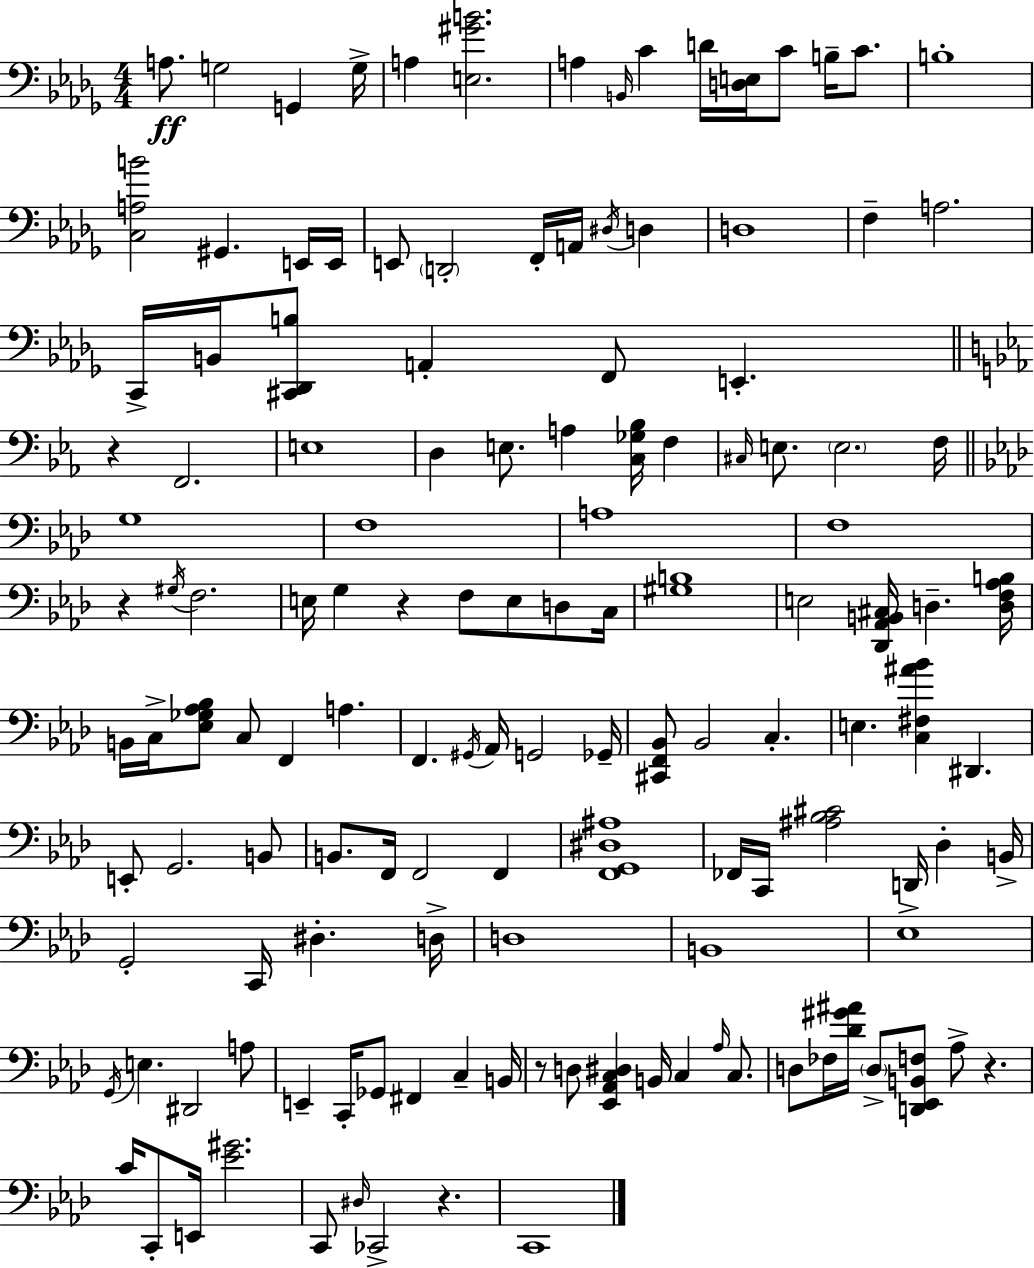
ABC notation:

X:1
T:
M:4/4
L:1/8
K:Bbm clef=bass
!ff!=A,3/2 =G,4 =G,,2 !accent!=G,/2 | =A,2 [=E,^G=B]6 | =A,2 {=B,,/2} C2 =D/2 [=D,=E,]/2 C !tenuto!=B,/2 C3/2 | .=B,8 |
[C,=A,=B]4 ^G,,3 =E,,/2 =E,,/2 | =E,, .=D,,4 .F,,/2 =A,,/2 {/^D,/2} =D,2 | =D,8 | !tenuto!F,2 =A,6 |
!accent!C,,/2 =B,,/2 [^C,,D,,=B,] .=A,,2 F,, .=E,,3 ||
K:Eb clef=bass
z2 F,,6 | =E,8 | D,2 =E,3/2 =A,2 [C,_G,B,]/2 F,2 | {^C,/2} =E,3/2 =E,6 F,/2 ||
K:Ab clef=bass
G,8 | F,8 | =A,8 | F,8 |
z2 {/^G,/2} F,6 | =E,/2 G,2 z2 F, =E, =D, C,/2 | [^G,=B,]8 | =E,4 [D,,A,,=B,,^C,]/2 !tenuto!=D,3 [=D,F,A,=B,]/2 |
=B,,/2 !accent!C,/2 [E,_G,A,_B,] C, F,,2 =A,3 | F,,3 {/^G,,/2} A,,/2 =G,,4 !tenuto!_G,,/2 | [^C,,F,,B,,] B,,4 .=C,3 | =E,3 [C,^F,^AB]2 ^D,,3 |
.=E,, G,,6 =B,, | =B,,3/2 F,,/2 F,,4 F,,2 | [F,,G,,^D,^A,]8 | _F,,/2 C,,/2 [^A,B,^C]4 =D,,/2 ._D,2 !accent!=B,,/2 |
.G,,4 C,,/2 .^D,3 !accent!=D,/2 | =D,8 | =B,,8 | !accent!E,8 |
{/G,,/2} =E,3 ^D,,4 =A, | !tenuto!=E,,2 .C,,/2 _G,, ^F,,2 !tenuto!C,2 =B,,/2 | z =D, [E,,A,,C,^D,]2 =B,,/2 C,2 {A,/2} C,3/2 | =D, _F,/2 [_D^G^A]/2 !accent!=D, [=D,,E,,=B,,=F,] !accent!_A, z3 |
C/2 .C,, =E,,/2 [_E^G]6 | C,, {^D,/2} !accent!_C,,4 z3 | C,,8 |]